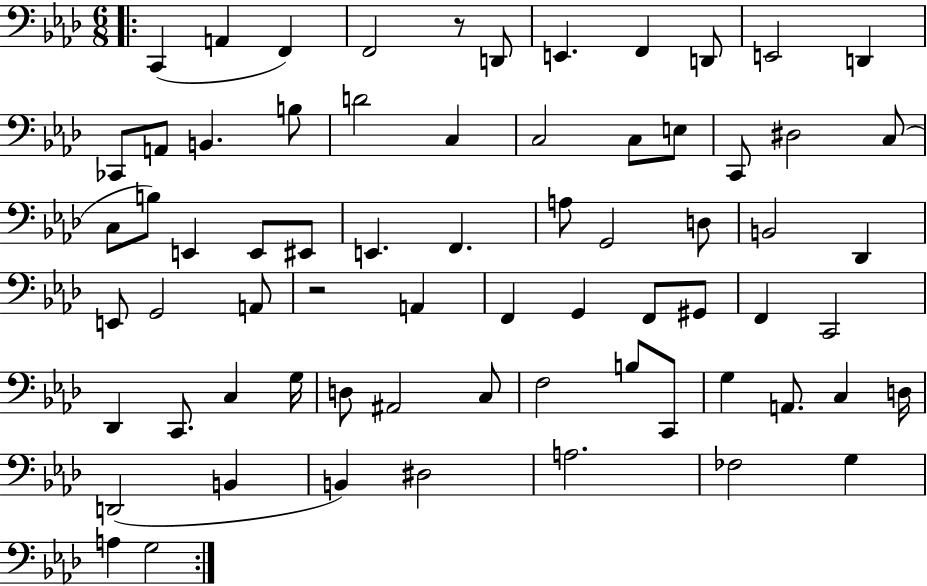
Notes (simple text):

C2/q A2/q F2/q F2/h R/e D2/e E2/q. F2/q D2/e E2/h D2/q Cb2/e A2/e B2/q. B3/e D4/h C3/q C3/h C3/e E3/e C2/e D#3/h C3/e C3/e B3/e E2/q E2/e E#2/e E2/q. F2/q. A3/e G2/h D3/e B2/h Db2/q E2/e G2/h A2/e R/h A2/q F2/q G2/q F2/e G#2/e F2/q C2/h Db2/q C2/e. C3/q G3/s D3/e A#2/h C3/e F3/h B3/e C2/e G3/q A2/e. C3/q D3/s D2/h B2/q B2/q D#3/h A3/h. Fb3/h G3/q A3/q G3/h